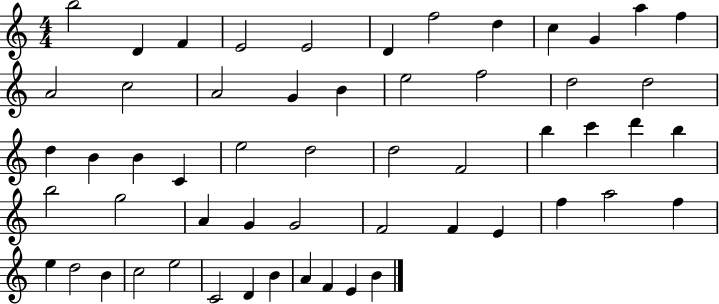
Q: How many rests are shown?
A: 0